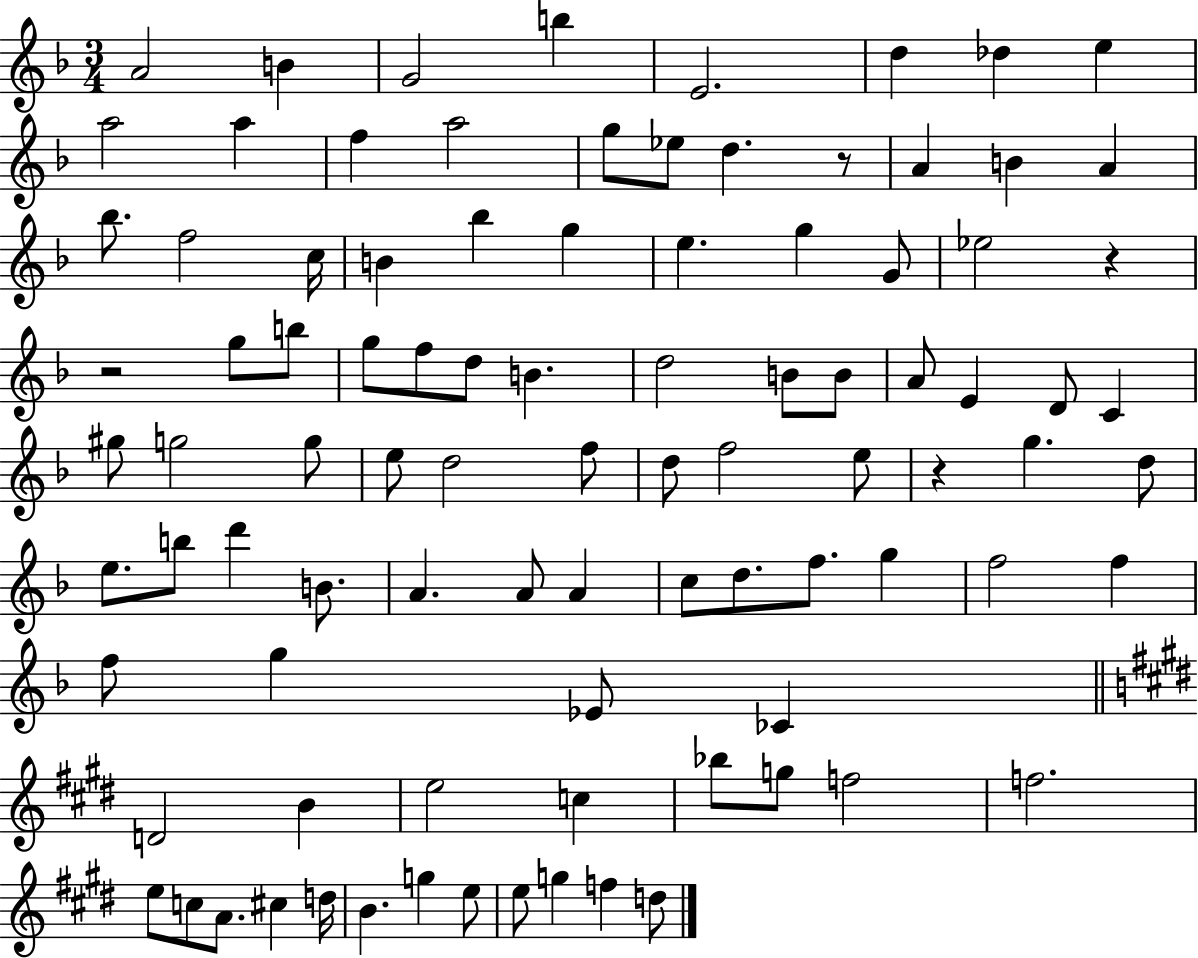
X:1
T:
M:3/4
L:1/8
K:F
A4 =B2 | G4 =b2 | E6 | d2 _d2 e2 |
a4 a2 | f2 a4 | g _e d3 z | A2 =B2 A2 |
b3/2 f4 c/2 | =B2 _b2 g2 | e3 g2 G | _e4 z2 |
z4 g =b | g f d =B3 | d4 =B =B | A E2 D C2 |
^g =g4 =g | e d4 f | d f4 e | z2 g3 d |
e3/2 =b d'2 =B3/2 | A3 A A2 | c d3/2 f3/2 g2 | f4 f2 |
f g2 _E _C2 ||
K:E
=D4 B2 | e4 =c2 | _b =g =f4 | =f6 |
e =c A3/2 ^c2 =d/2 | B3 =g2 e | e =g2 =f2 =d |]